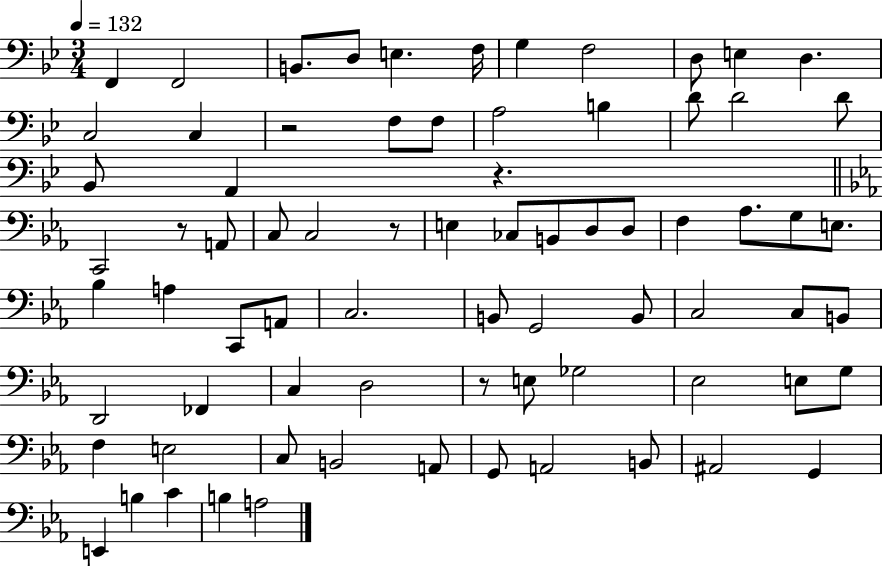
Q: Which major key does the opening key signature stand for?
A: Bb major